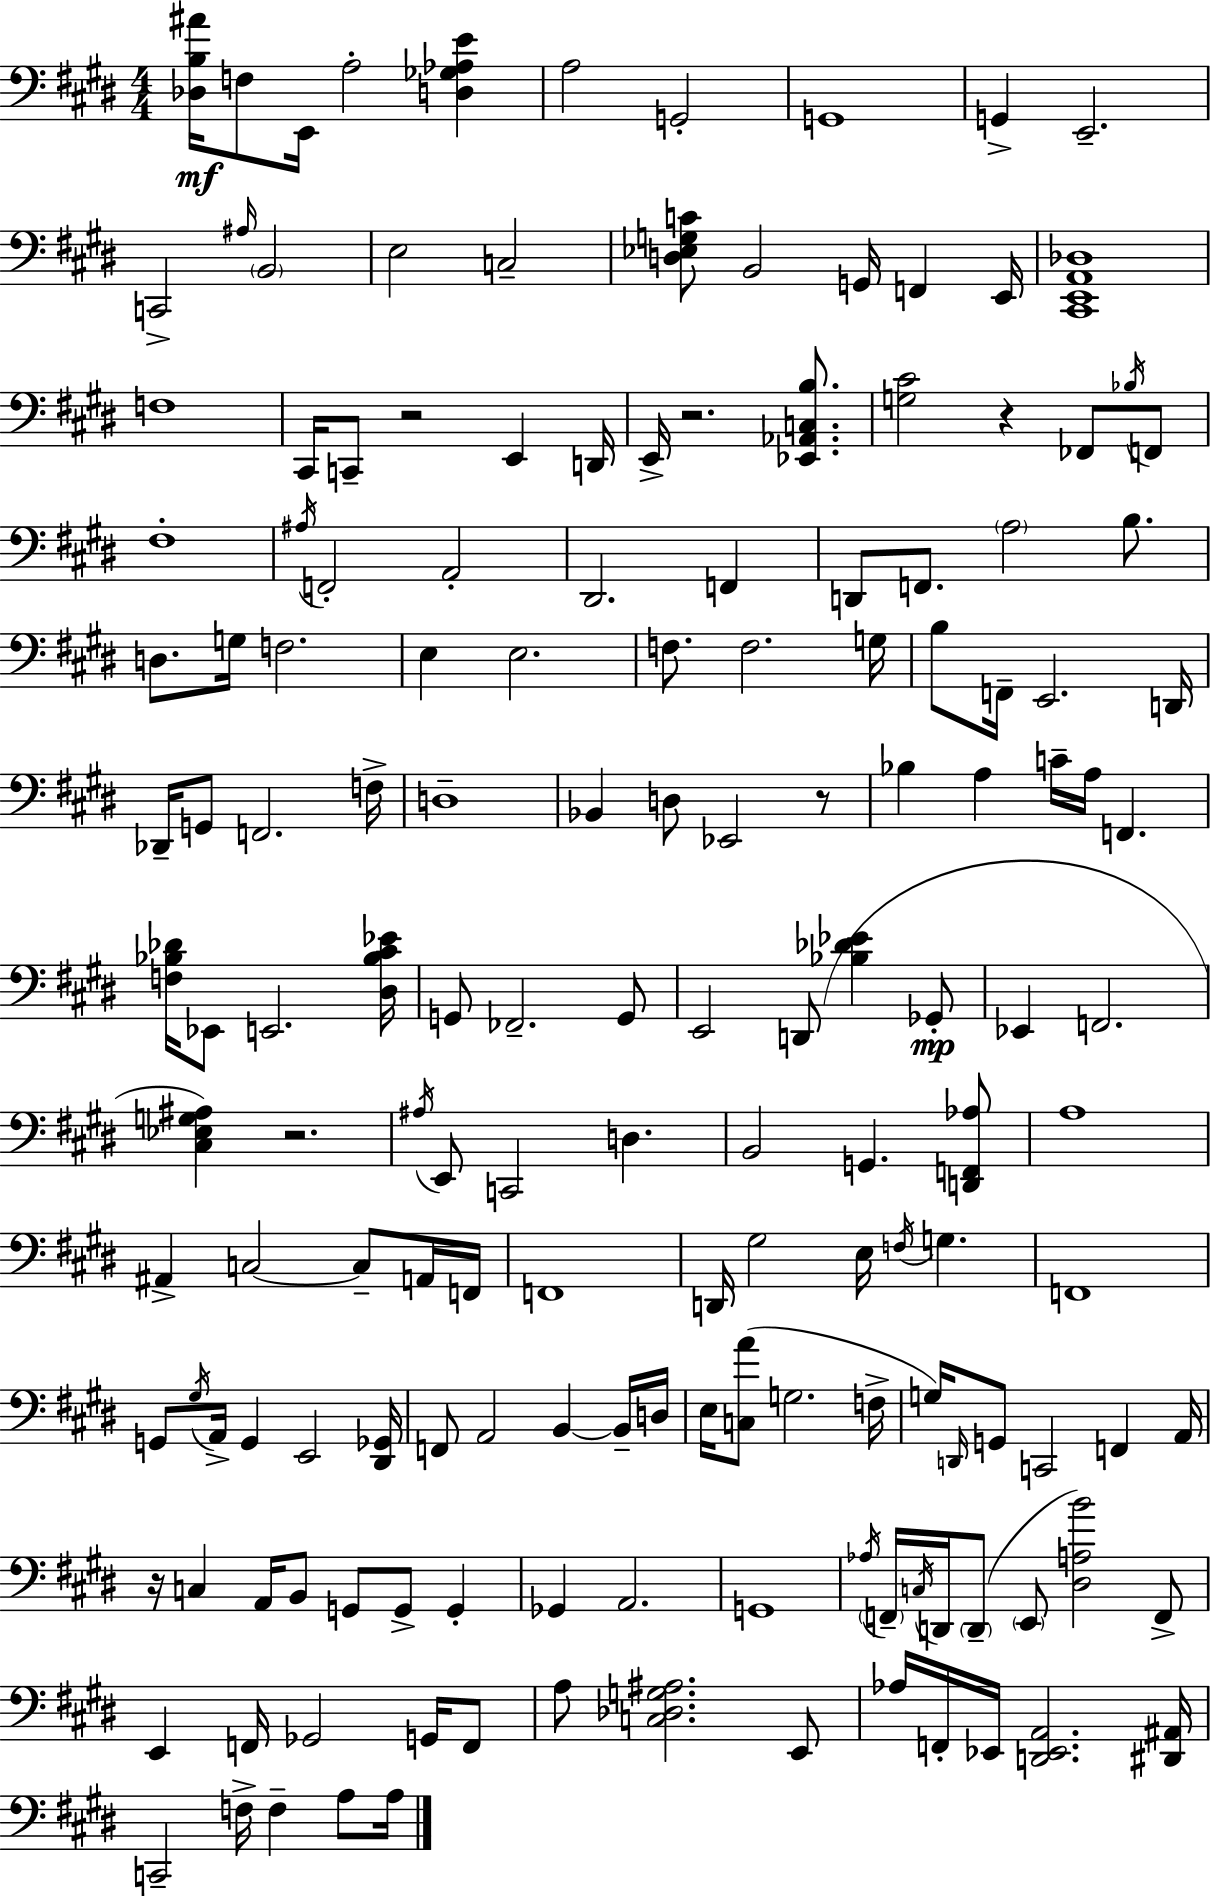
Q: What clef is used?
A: bass